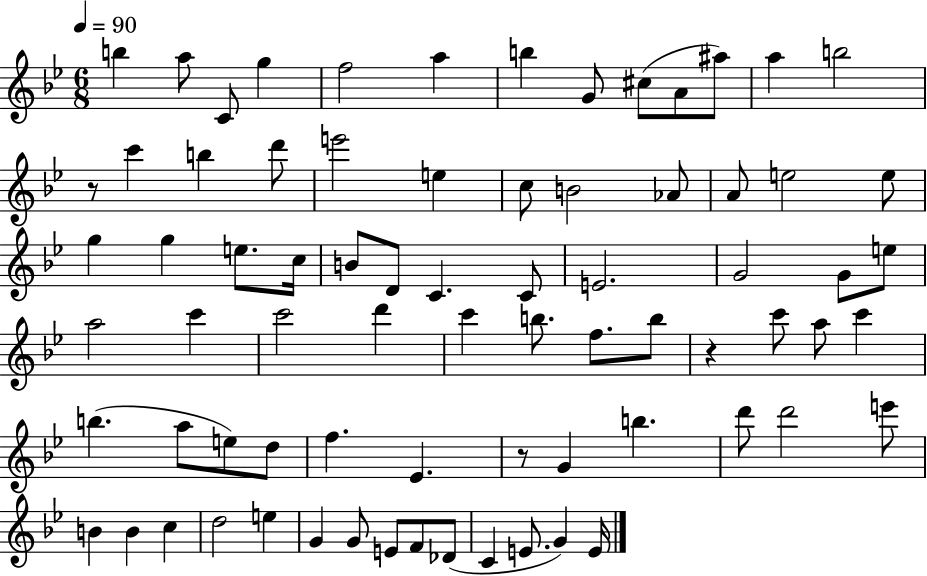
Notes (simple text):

B5/q A5/e C4/e G5/q F5/h A5/q B5/q G4/e C#5/e A4/e A#5/e A5/q B5/h R/e C6/q B5/q D6/e E6/h E5/q C5/e B4/h Ab4/e A4/e E5/h E5/e G5/q G5/q E5/e. C5/s B4/e D4/e C4/q. C4/e E4/h. G4/h G4/e E5/e A5/h C6/q C6/h D6/q C6/q B5/e. F5/e. B5/e R/q C6/e A5/e C6/q B5/q. A5/e E5/e D5/e F5/q. Eb4/q. R/e G4/q B5/q. D6/e D6/h E6/e B4/q B4/q C5/q D5/h E5/q G4/q G4/e E4/e F4/e Db4/e C4/q E4/e. G4/q E4/s